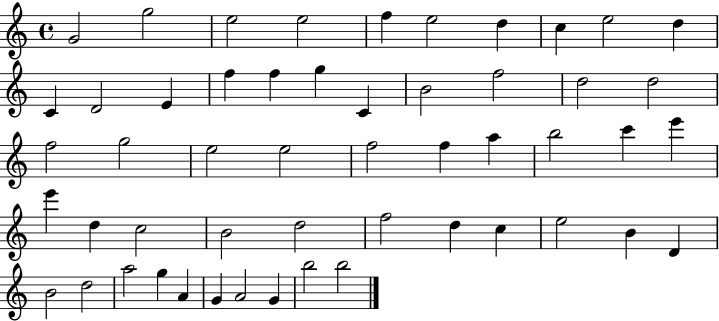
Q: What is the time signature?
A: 4/4